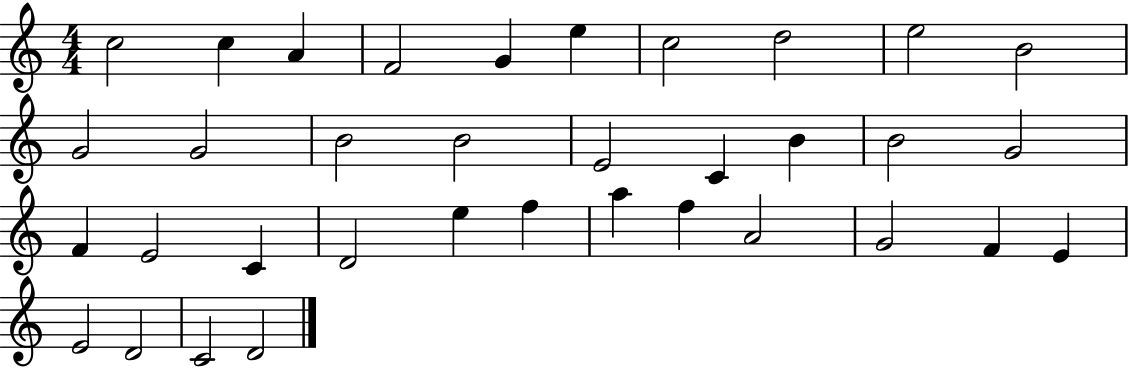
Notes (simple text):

C5/h C5/q A4/q F4/h G4/q E5/q C5/h D5/h E5/h B4/h G4/h G4/h B4/h B4/h E4/h C4/q B4/q B4/h G4/h F4/q E4/h C4/q D4/h E5/q F5/q A5/q F5/q A4/h G4/h F4/q E4/q E4/h D4/h C4/h D4/h